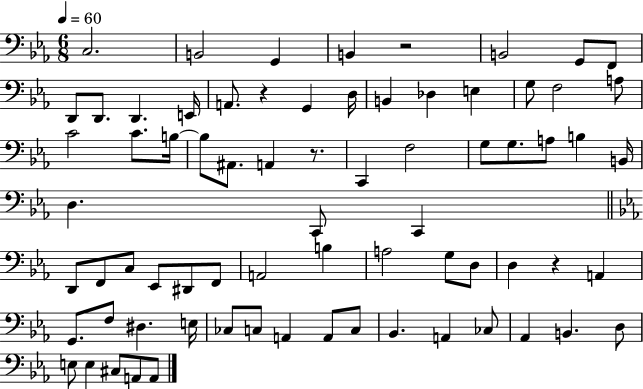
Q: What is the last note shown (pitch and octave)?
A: A2